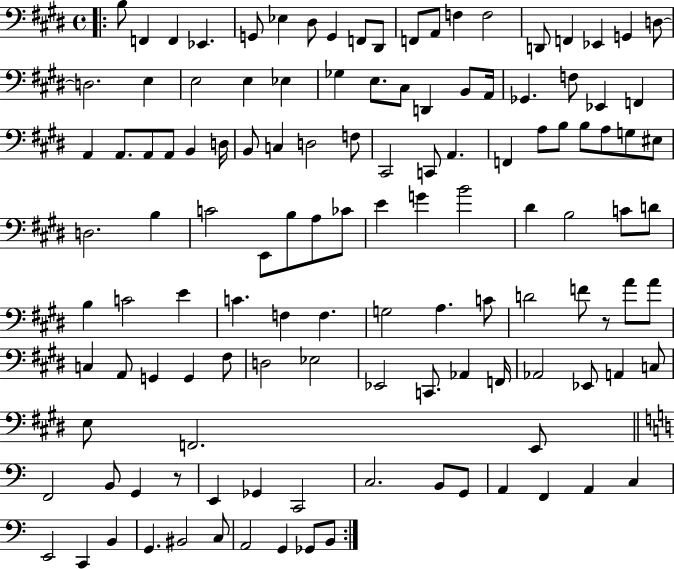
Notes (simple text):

B3/e F2/q F2/q Eb2/q. G2/e Eb3/q D#3/e G2/q F2/e D#2/e F2/e A2/e F3/q F3/h D2/e F2/q Eb2/q G2/q D3/e D3/h. E3/q E3/h E3/q Eb3/q Gb3/q E3/e. C#3/e D2/q B2/e A2/s Gb2/q. F3/e Eb2/q F2/q A2/q A2/e. A2/e A2/e B2/q D3/s B2/e C3/q D3/h F3/e C#2/h C2/e A2/q. F2/q A3/e B3/e B3/e A3/e G3/e E#3/e D3/h. B3/q C4/h E2/e B3/e A3/e Cb4/e E4/q G4/q B4/h D#4/q B3/h C4/e D4/e B3/q C4/h E4/q C4/q. F3/q F3/q. G3/h A3/q. C4/e D4/h F4/e R/e A4/e A4/e C3/q A2/e G2/q G2/q F#3/e D3/h Eb3/h Eb2/h C2/e. Ab2/q F2/s Ab2/h Eb2/e A2/q C3/e E3/e F2/h. E2/e F2/h B2/e G2/q R/e E2/q Gb2/q C2/h C3/h. B2/e G2/e A2/q F2/q A2/q C3/q E2/h C2/q B2/q G2/q. B#2/h C3/e A2/h G2/q Gb2/e B2/e